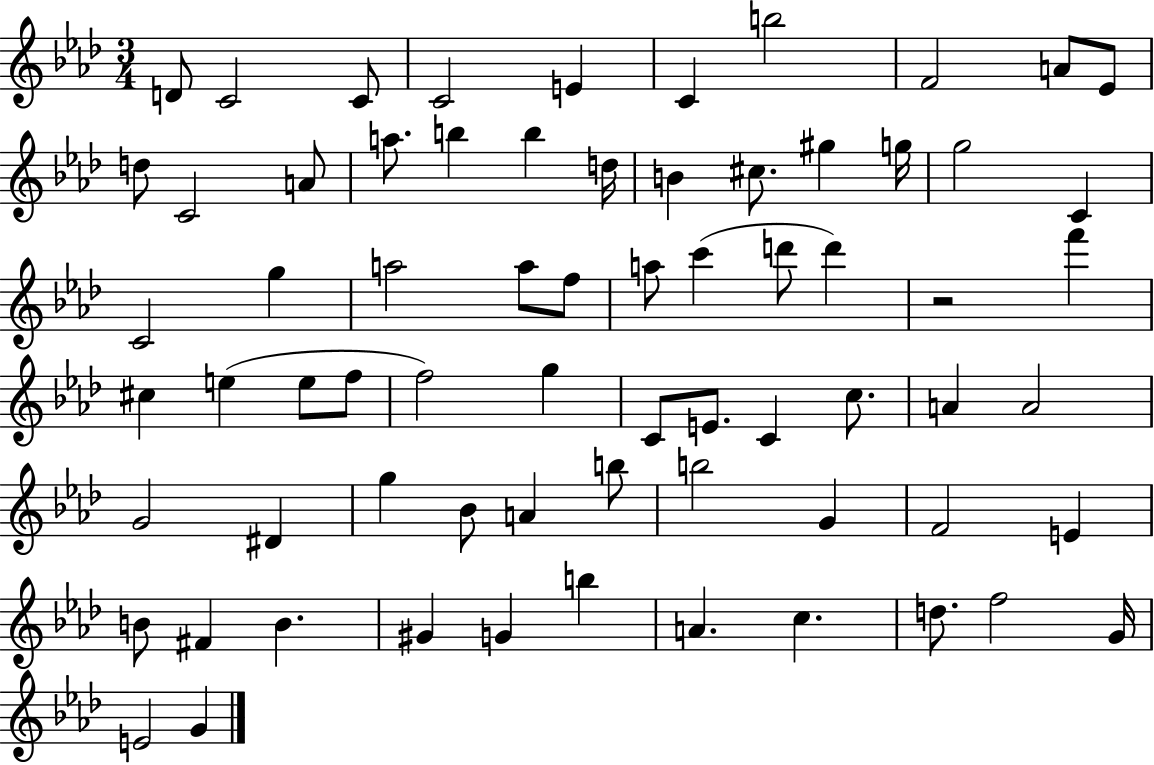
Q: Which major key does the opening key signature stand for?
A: Ab major